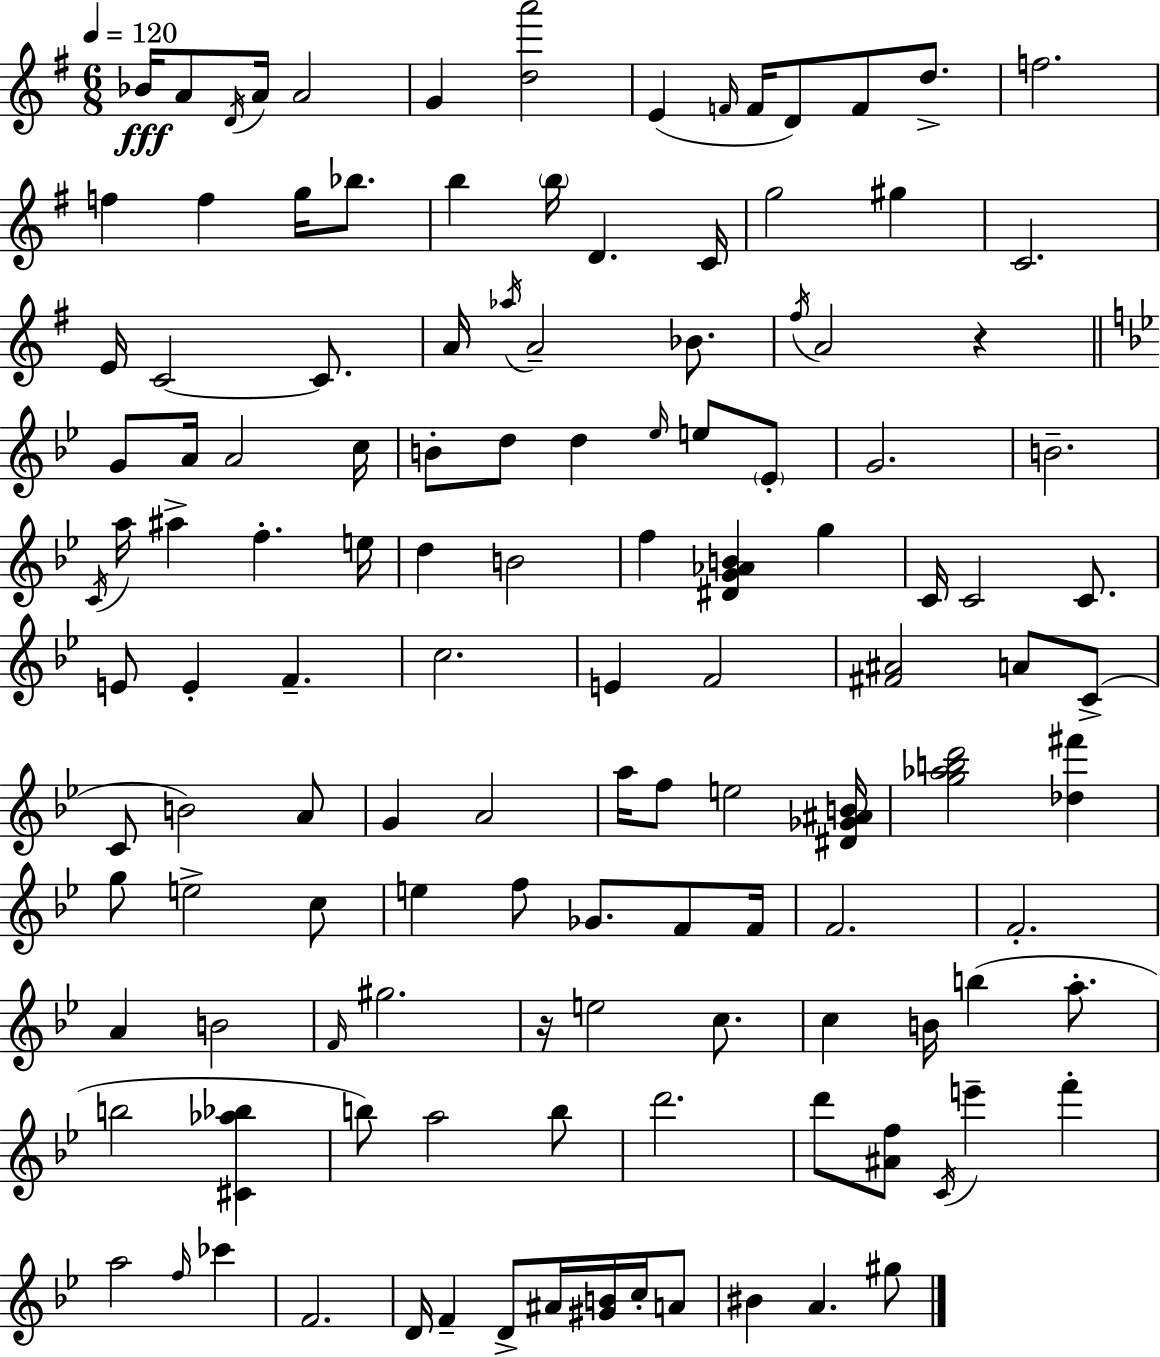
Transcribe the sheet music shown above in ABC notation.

X:1
T:
M:6/8
L:1/8
Q:1/4=120
K:Em
!fff!_B/2 A {/D/2} A/2 A4 | G2 [da']4 | (E2 {=F/2} =F/2 D) =F !accent!d3/2 | =f6 |
=f2 =f2 g/2 _b3/2 | b2 b/2 D3 C/2 | g4 ^g2 | C6 |
E/2 C4- C3/2 | A/2 {/_a/2} !tenuto!=A4 _B3/2 | {/f/2} A4 z2 ||
K:Gm
G A/2 A4 c/2 | .=B d d2 {e/2} =e ._E | G6 | !tenuto!=B6 |
{/C/2} a/2 !accent!^a2 .f3 =e/2 | d2 =B4 | f2 [^DG_A=B]2 g2 | C/2 C4 C3/2 |
=E .=E2 !tenuto!F3 | c6 | =E2 F4 | [^F^A]4 =A (!accent!C |
C =B4) A | G2 A4 | a/2 f =e4 [^D_G^A=B]/2 | [g_a=bd']4 [_d^f']2 |
g !accent!=e4 c | =e2 f _G3/2 F F/2 | F6 | .F6 |
A2 =B4 | {F/2} ^g6 | z/2 =e4 c3/2 | c2 =B/2 (=b2 .a3/2 |
=b4 [^C_a_b]2 | =b) a4 =b | d'6 | d' [^Af] {/C/2} !tenuto!=e'2 .f'2 |
a4 {f/2} _c'2 | F6 | D/2 !tenuto!F2 !accent!D ^A/2 [^G=B]/2 .c/2 =A | ^B2 A3 ^g |]